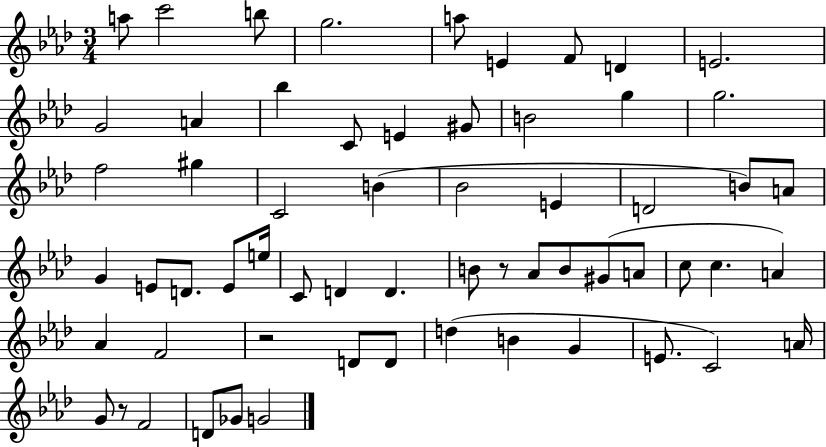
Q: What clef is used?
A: treble